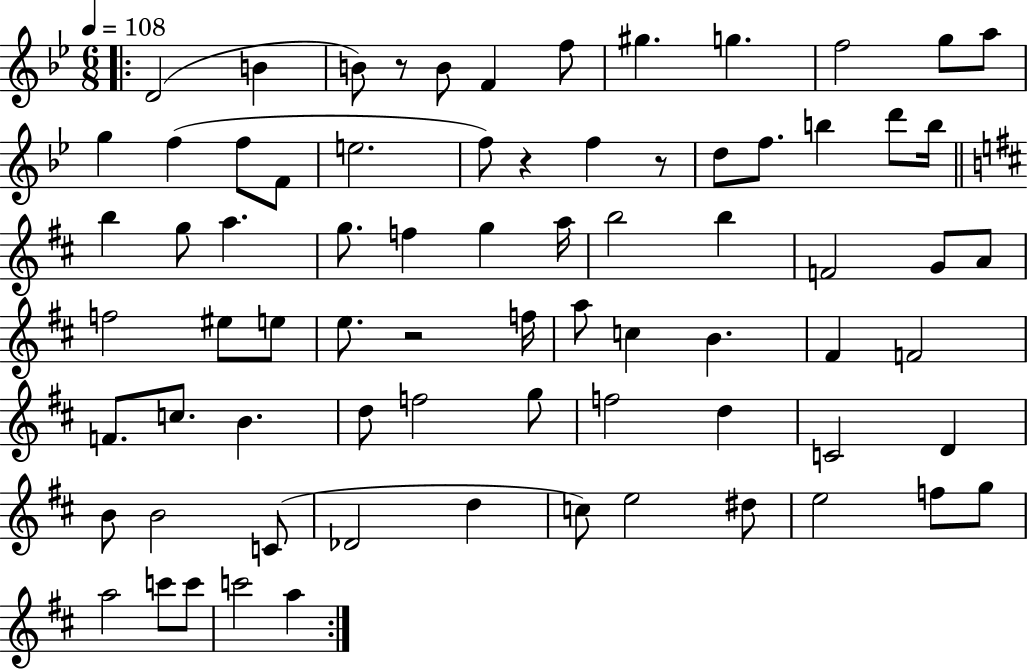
{
  \clef treble
  \numericTimeSignature
  \time 6/8
  \key bes \major
  \tempo 4 = 108
  \repeat volta 2 { \bar ".|:" d'2( b'4 | b'8) r8 b'8 f'4 f''8 | gis''4. g''4. | f''2 g''8 a''8 | \break g''4 f''4( f''8 f'8 | e''2. | f''8) r4 f''4 r8 | d''8 f''8. b''4 d'''8 b''16 | \break \bar "||" \break \key d \major b''4 g''8 a''4. | g''8. f''4 g''4 a''16 | b''2 b''4 | f'2 g'8 a'8 | \break f''2 eis''8 e''8 | e''8. r2 f''16 | a''8 c''4 b'4. | fis'4 f'2 | \break f'8. c''8. b'4. | d''8 f''2 g''8 | f''2 d''4 | c'2 d'4 | \break b'8 b'2 c'8( | des'2 d''4 | c''8) e''2 dis''8 | e''2 f''8 g''8 | \break a''2 c'''8 c'''8 | c'''2 a''4 | }
}